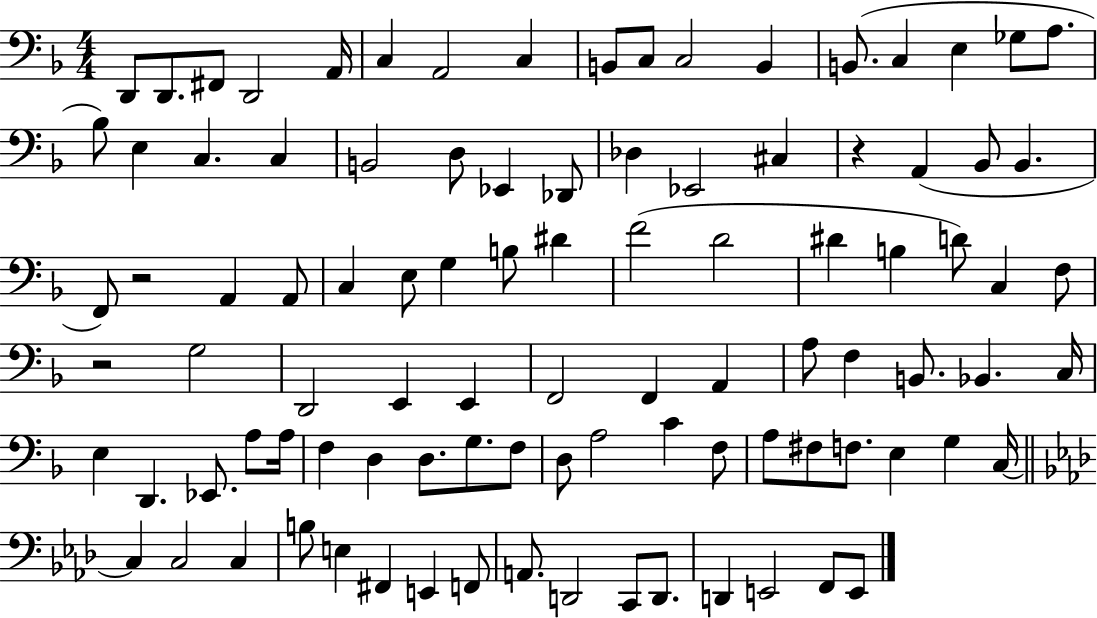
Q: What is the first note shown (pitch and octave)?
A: D2